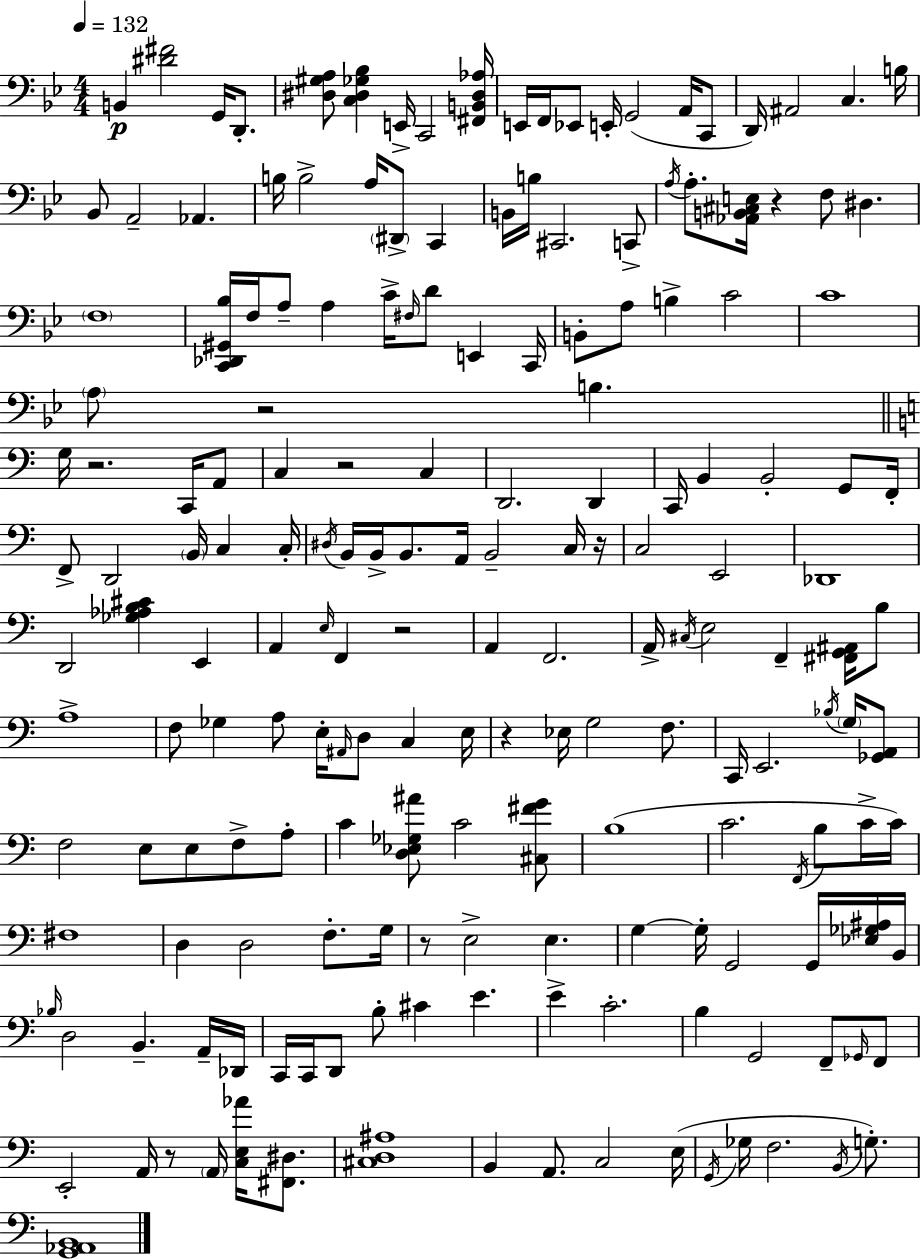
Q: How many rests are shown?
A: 9